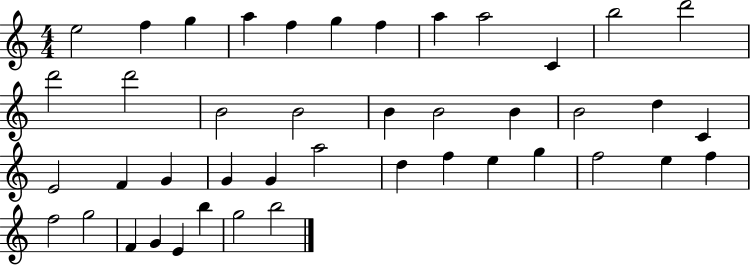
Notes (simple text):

E5/h F5/q G5/q A5/q F5/q G5/q F5/q A5/q A5/h C4/q B5/h D6/h D6/h D6/h B4/h B4/h B4/q B4/h B4/q B4/h D5/q C4/q E4/h F4/q G4/q G4/q G4/q A5/h D5/q F5/q E5/q G5/q F5/h E5/q F5/q F5/h G5/h F4/q G4/q E4/q B5/q G5/h B5/h